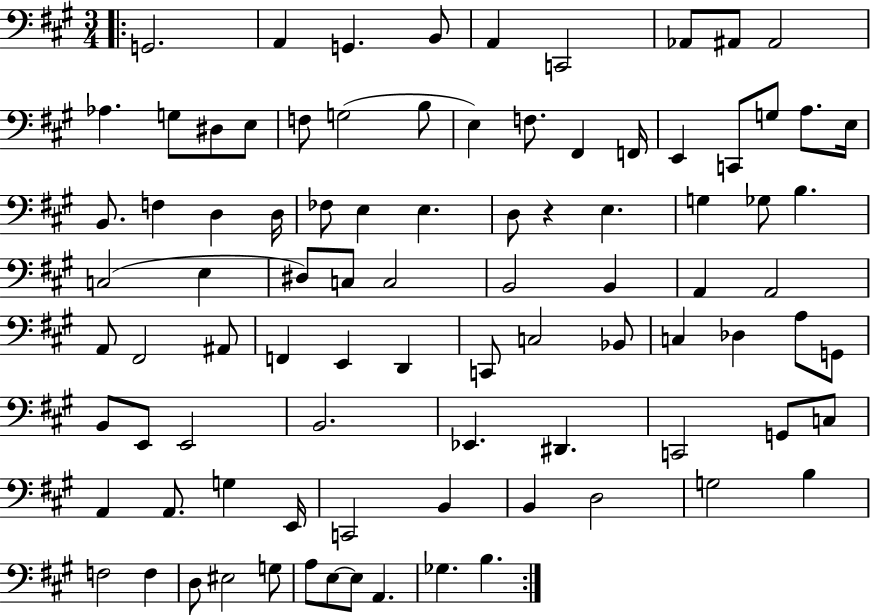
X:1
T:
M:3/4
L:1/8
K:A clef=bass
|: =G,,6 | A,,2 =G,,3 B,, | A,,2 =C,,4 | _A,, ^A,, ^A,,4 |
_A,3 =G, ^D, E, | =F, (=G,4 B, | E,2) =F,3/2 ^F,,2 =F,,/2 | E,,2 =C,, =G, A,3/2 E,/2 |
B,,3/2 =F,2 D,2 D,/2 | _F, E,2 E,3 | D, z2 E,3 | =G,2 _G, B,3 |
(=C,4 E,2 | ^D,) =C, =C,4 | B,,4 B,,2 | A,,2 A,,4 |
A,, F,,4 ^A,, | =F,,2 E,,2 D,,2 | =C,, =C,4 _B,, | =C,2 _D,2 A, =G,, |
B,, E,, E,,4 | B,,6 | _E,,3 ^D,,3 | =C,,4 =G,, =C, |
A,,2 A,,3/2 =G,2 E,,/2 | =C,,4 B,,2 | B,,2 D,4 | =G,4 B,2 |
=F,4 =F,2 | D, ^E,4 =G, | A, E,- E, A,,3 | _G,3 B,3 :|